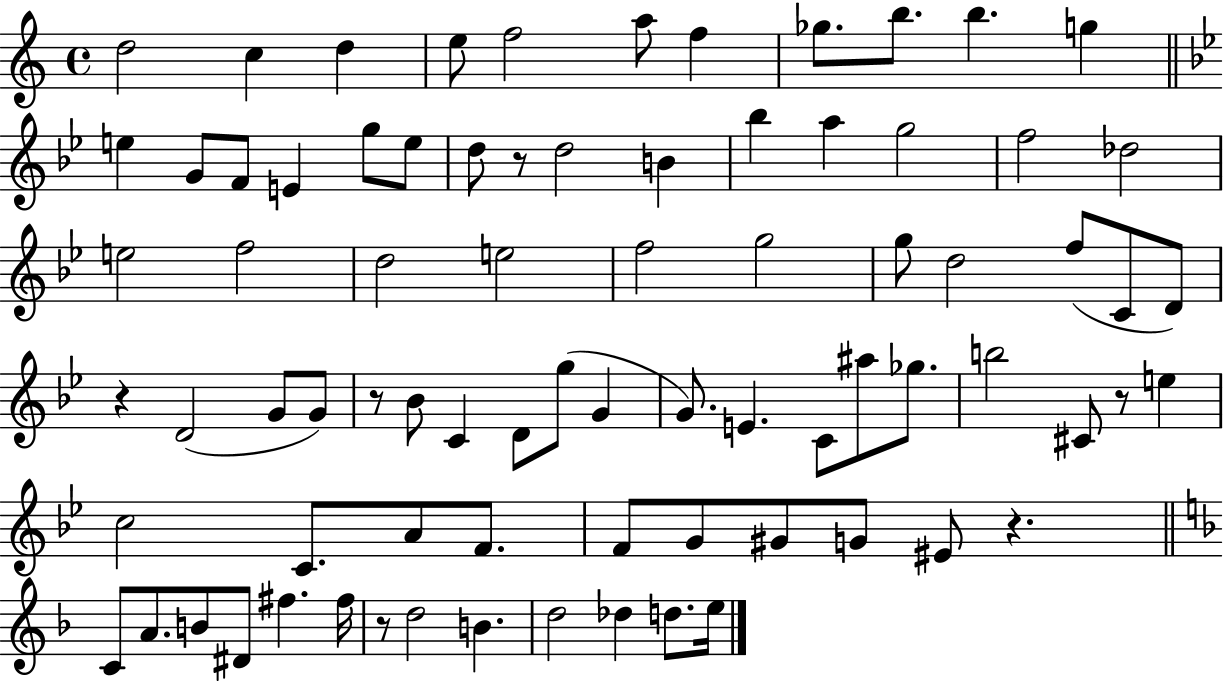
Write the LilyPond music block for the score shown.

{
  \clef treble
  \time 4/4
  \defaultTimeSignature
  \key c \major
  d''2 c''4 d''4 | e''8 f''2 a''8 f''4 | ges''8. b''8. b''4. g''4 | \bar "||" \break \key bes \major e''4 g'8 f'8 e'4 g''8 e''8 | d''8 r8 d''2 b'4 | bes''4 a''4 g''2 | f''2 des''2 | \break e''2 f''2 | d''2 e''2 | f''2 g''2 | g''8 d''2 f''8( c'8 d'8) | \break r4 d'2( g'8 g'8) | r8 bes'8 c'4 d'8 g''8( g'4 | g'8.) e'4. c'8 ais''8 ges''8. | b''2 cis'8 r8 e''4 | \break c''2 c'8. a'8 f'8. | f'8 g'8 gis'8 g'8 eis'8 r4. | \bar "||" \break \key d \minor c'8 a'8. b'8 dis'8 fis''4. fis''16 | r8 d''2 b'4. | d''2 des''4 d''8. e''16 | \bar "|."
}